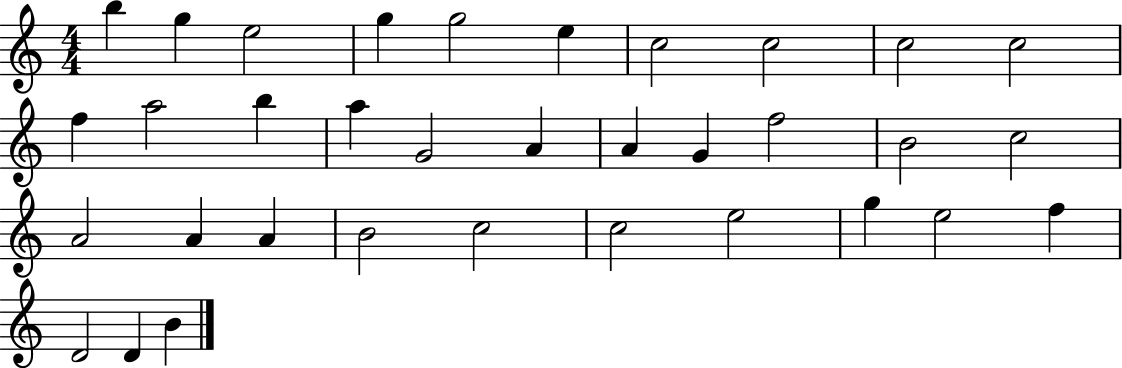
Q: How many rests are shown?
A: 0